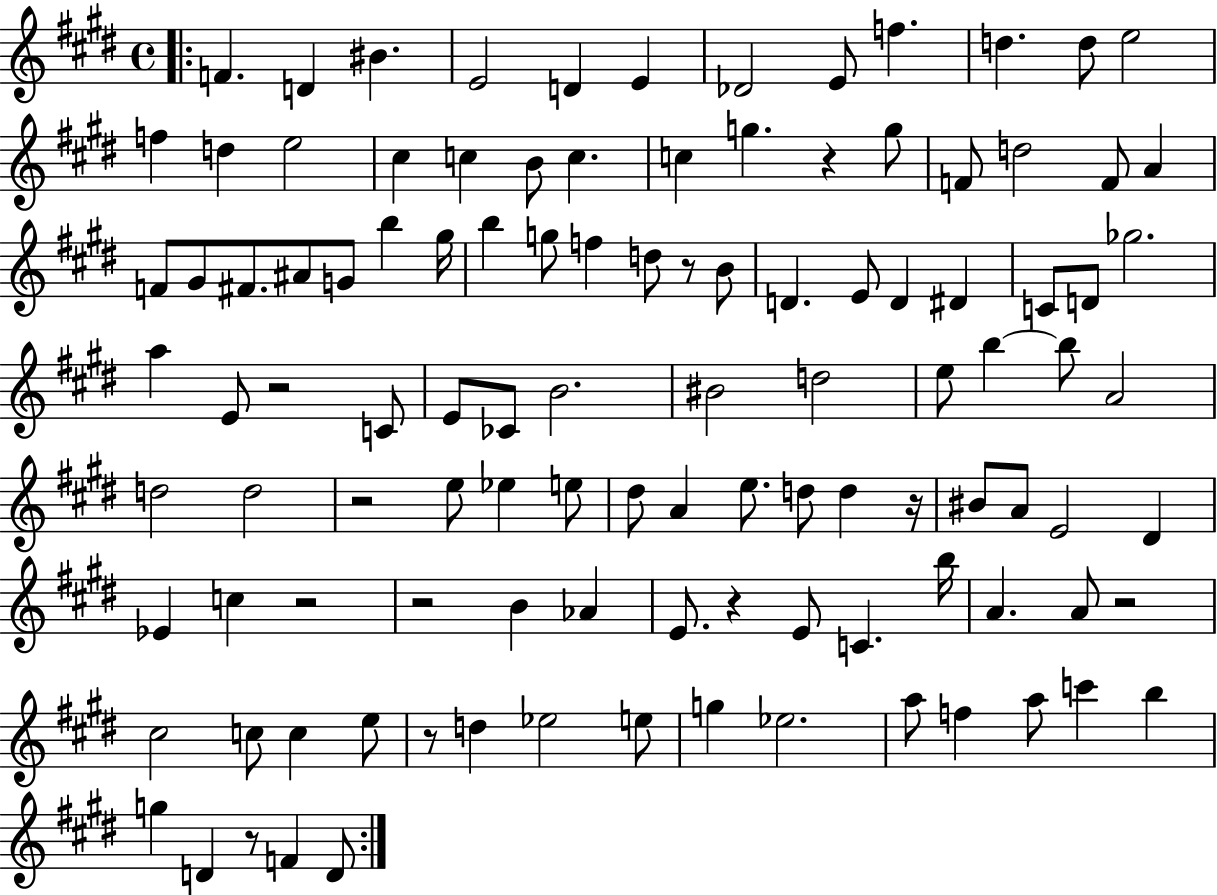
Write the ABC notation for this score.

X:1
T:
M:C
L:1/8
K:E
|: =F3 =D2 ^B3 | E4 =D2 E2 | _D4 E =f3 | =d3 =d e4 |
=f2 =d2 e4 | c2 =c2 B =c3 | =c2 =g3 z2 =g | =F =d4 =F A2 |
=F G ^F3/2 ^A =G b2 ^g/2 | b2 =g =f2 =d z B | =D3 E =D2 ^D2 | =C =D _g6 |
a2 E z4 =C | E _C B6 | ^B4 =d4 | e b2- b A4 |
=d4 =d4 | z4 e _e2 =e | d A2 e3/2 =d =d2 z/2 | ^B A E4 D2 |
_E2 =c2 z4 | z4 B2 _A2 | E3/2 z2 E =C3 b/2 | A3 A z4 |
c4 =c =c2 e | z =d2 _e4 =e | =g2 _e6 | a =f2 a =c'2 b2 |
=g2 =D2 z =F2 =D :|